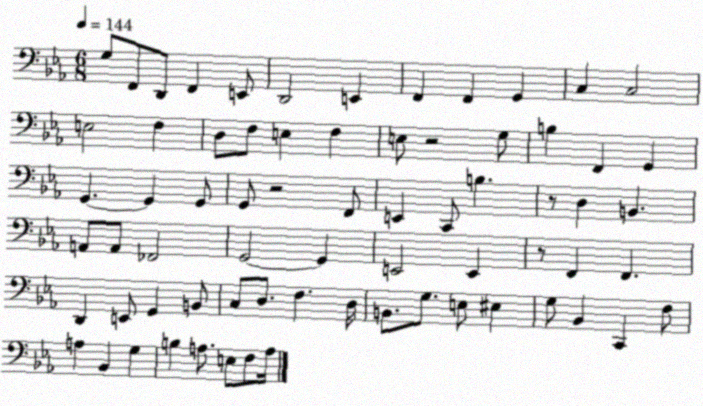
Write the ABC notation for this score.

X:1
T:
M:6/8
L:1/8
Q:1/4=144
K:Eb clef=bass
G, F,, D,, F,,2 =E,, | D,,4 =E,,2 | F,,2 F,,2 G,,2 | C,2 C,4 |
=E,4 F,2 | D, F, =E,2 F,2 | =E, z4 G, | =B,2 F,,2 G,,2 |
G,,3- G,,2 G,, | G,, z4 F,, | =E,,2 C,, =B,3 | z D,2 =B,,3 |
=A,, =A,, _F,,4 | G,,4- G,,2 | =E,,4 =E,,2 | z F,,2 F,,3 |
D,,2 =E,, G,,2 =B,, | C, D,3/2 F,3 D,/2 | =B,,3/2 G,3/2 =E, ^E,2 | G, B,,2 C,,2 F, |
=A,2 B,,2 G,2 | =B,2 =A,3/2 =E, F, =A,/2 |]